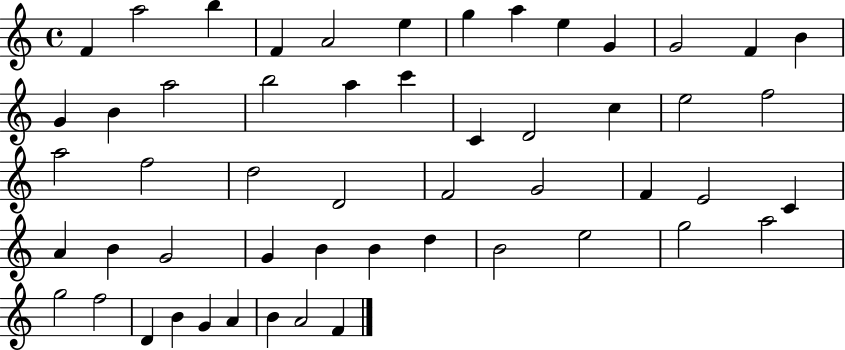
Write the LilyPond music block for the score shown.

{
  \clef treble
  \time 4/4
  \defaultTimeSignature
  \key c \major
  f'4 a''2 b''4 | f'4 a'2 e''4 | g''4 a''4 e''4 g'4 | g'2 f'4 b'4 | \break g'4 b'4 a''2 | b''2 a''4 c'''4 | c'4 d'2 c''4 | e''2 f''2 | \break a''2 f''2 | d''2 d'2 | f'2 g'2 | f'4 e'2 c'4 | \break a'4 b'4 g'2 | g'4 b'4 b'4 d''4 | b'2 e''2 | g''2 a''2 | \break g''2 f''2 | d'4 b'4 g'4 a'4 | b'4 a'2 f'4 | \bar "|."
}